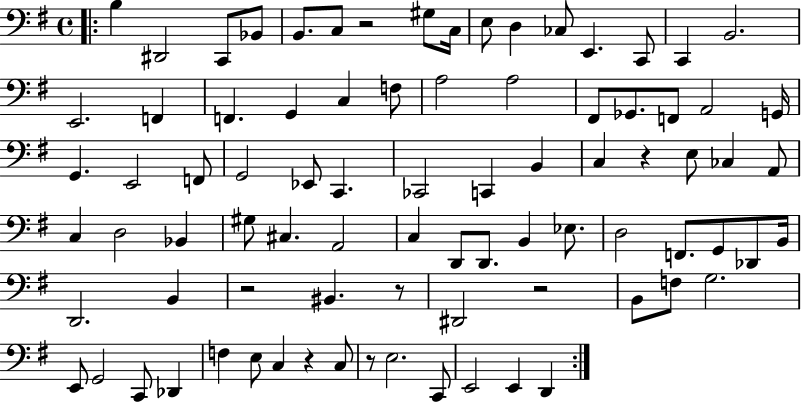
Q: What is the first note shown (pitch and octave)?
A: B3